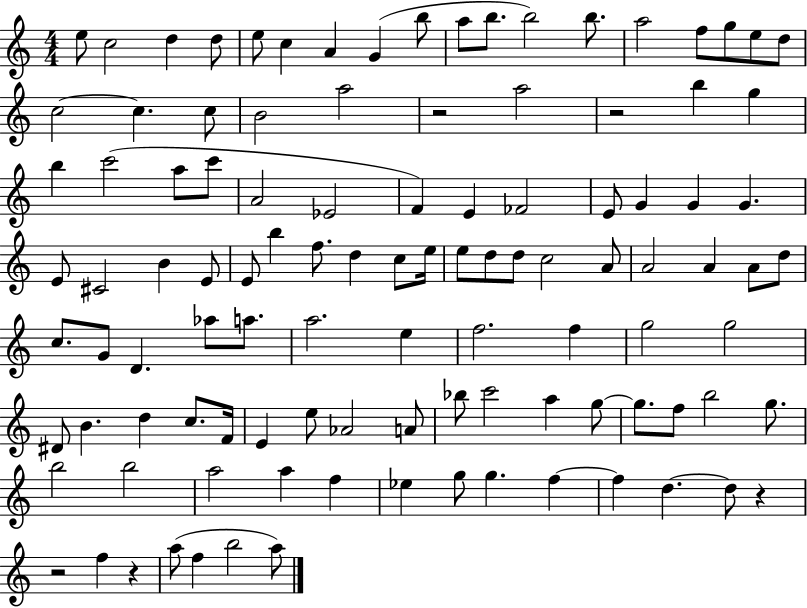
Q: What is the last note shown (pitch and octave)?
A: A5